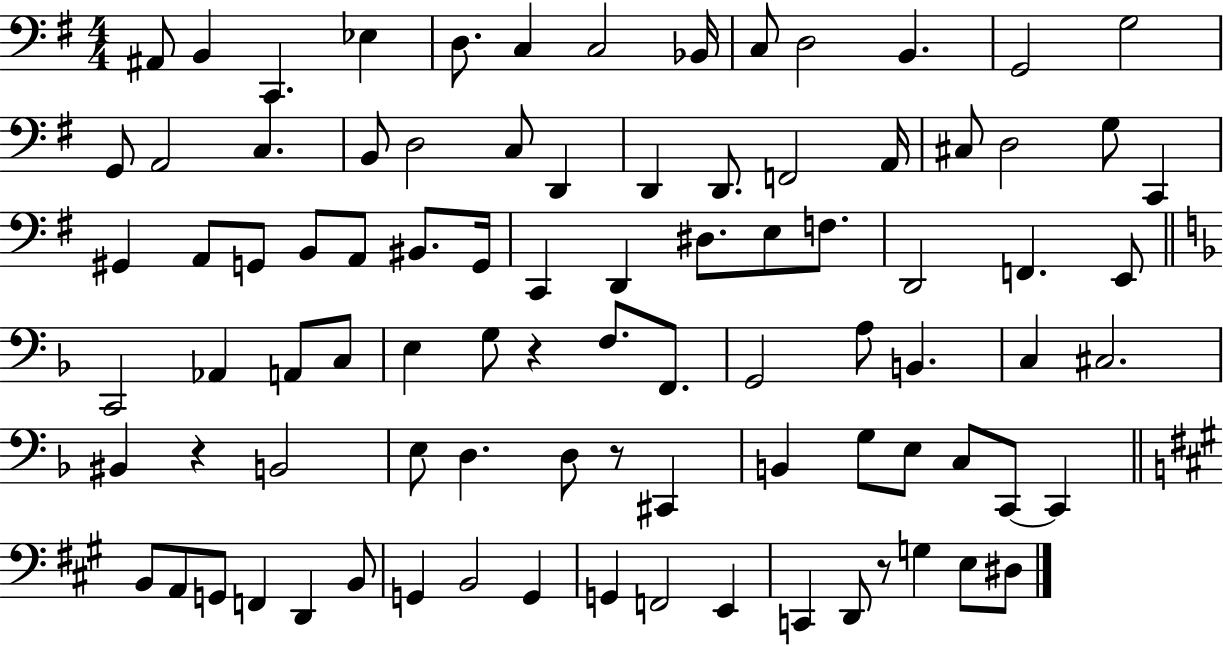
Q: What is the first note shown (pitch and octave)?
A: A#2